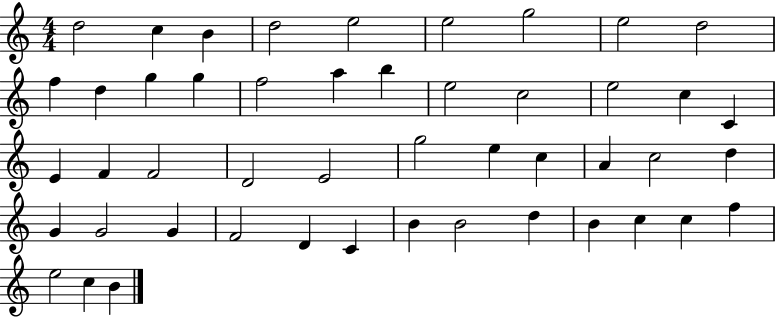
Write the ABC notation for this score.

X:1
T:
M:4/4
L:1/8
K:C
d4 c2 B2 | d4 e4 | e4 g4 | e4 d4 |
f2 d2 g2 g2 | f4 a2 b2 | e4 c4 | e4 c2 C2 |
E2 F2 F4 | D4 E4 | g4 e2 c2 | A2 c4 d2 |
G2 G4 G2 | F4 D2 C2 | B2 B4 d2 | B2 c2 c2 f2 |
e4 c2 B2 |]